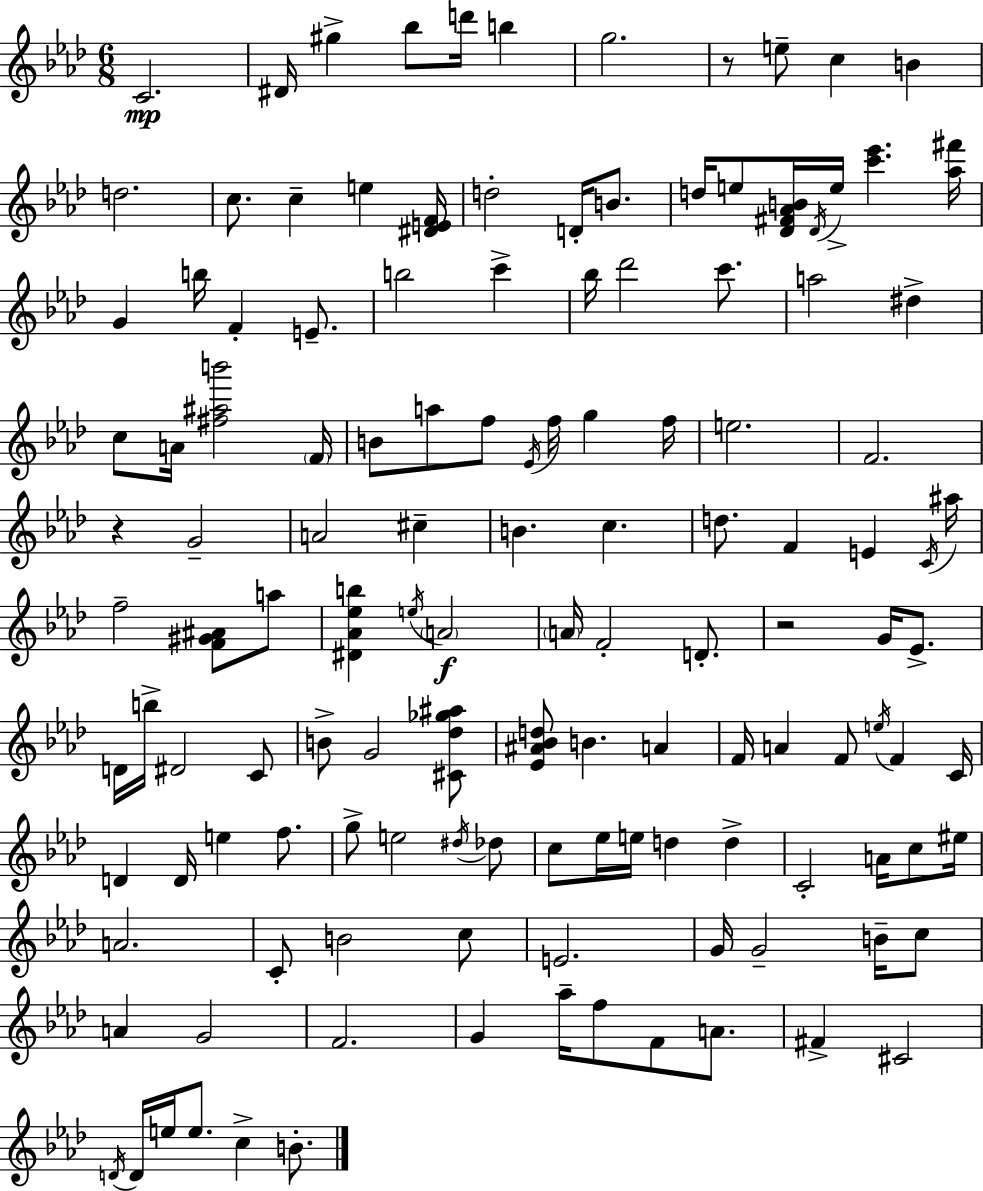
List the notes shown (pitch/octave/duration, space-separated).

C4/h. D#4/s G#5/q Bb5/e D6/s B5/q G5/h. R/e E5/e C5/q B4/q D5/h. C5/e. C5/q E5/q [D#4,E4,F4]/s D5/h D4/s B4/e. D5/s E5/e [Db4,F#4,Ab4,B4]/s {Db4/s} E5/s [C6,Eb6]/q. [Ab5,F#6]/s G4/q B5/s F4/q E4/e. B5/h C6/q Bb5/s Db6/h C6/e. A5/h D#5/q C5/e A4/s [F#5,A#5,B6]/h F4/s B4/e A5/e F5/e {Eb4/s} F5/s G5/q F5/s E5/h. F4/h. R/q G4/h A4/h C#5/q B4/q. C5/q. D5/e. F4/q E4/q {C4/s} A#5/s F5/h [F4,G#4,A#4]/e A5/e [D#4,Ab4,Eb5,B5]/q {E5/s} A4/h A4/s F4/h D4/e. R/h G4/s Eb4/e. D4/s B5/s D#4/h C4/e B4/e G4/h [C#4,Db5,Gb5,A#5]/e [Eb4,A#4,Bb4,D5]/e B4/q. A4/q F4/s A4/q F4/e {E5/s} F4/q C4/s D4/q D4/s E5/q F5/e. G5/e E5/h {D#5/s} Db5/e C5/e Eb5/s E5/s D5/q D5/q C4/h A4/s C5/e E#5/s A4/h. C4/e B4/h C5/e E4/h. G4/s G4/h B4/s C5/e A4/q G4/h F4/h. G4/q Ab5/s F5/e F4/e A4/e. F#4/q C#4/h {D4/s} D4/s E5/s E5/e. C5/q B4/e.